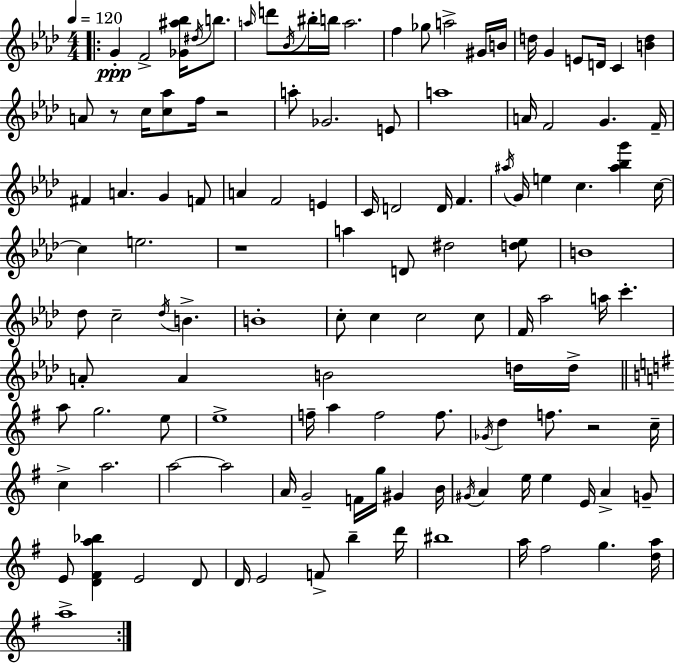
X:1
T:
M:4/4
L:1/8
Q:1/4=120
K:Fm
|: !ppp!.G2 !accent!F4 [_G^ab]/2 {/^d/2} =b3/2 | {=a/2} =d' {/B/2} .^b/2 =b/2 =a6 | f2 _g !accent!=a4 ^G/2 =B/2 | =d/2 G2 =E =D/2 C2 [=B=d]2 |
=A z c/2 [c_a] f/2 z4 | .=a _G6 =E | =a8 | =A/2 F4 G3 !tenuto!F/2 |
^F2 =A3 G2 =F | =A2 F4 =E2 | C/2 =D4 =D/2 F3 | {/^a/2} G/2 =e2 c3 [^abg']2 c/2- |
c2 =e6 | z8 | =a2 =D ^d4 [=de] | =B8 |
d !tenuto!c4 {/d/2} !accent!=B3 | .=B8 | .c c2 c4 c | F/2 a4 =a/2 .c'3 |
.=A =A2 =B4 =d/2 !accent!=d/2 ||
K:G
a g6 e | !accent!e8 | !tenuto!=f/2 a2 =f4 =f3/2 | {/_G/2} d2 =f3/2 z4 !tenuto!c/2 |
!accent!c2 a6 | a4- a4 | A/2 !tenuto!G4 =F/2 g/2 ^G2 B/2 | {/^G/2} A2 e/2 e2 E/2 !accent!A2 !tenuto!=G |
E [DFa_b]2 E4 D | D/2 E4 !accent!=F !tenuto!b2 d'/2 | ^b8 | a/2 f4 g3 [da]/2 |
!accent!a8 :|